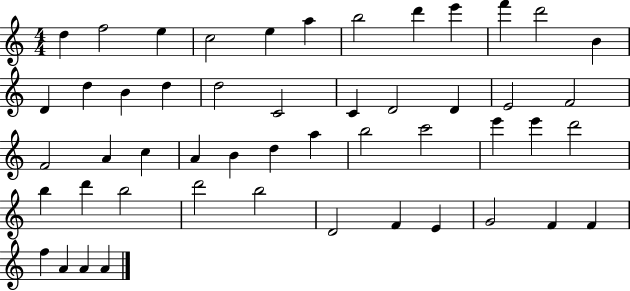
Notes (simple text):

D5/q F5/h E5/q C5/h E5/q A5/q B5/h D6/q E6/q F6/q D6/h B4/q D4/q D5/q B4/q D5/q D5/h C4/h C4/q D4/h D4/q E4/h F4/h F4/h A4/q C5/q A4/q B4/q D5/q A5/q B5/h C6/h E6/q E6/q D6/h B5/q D6/q B5/h D6/h B5/h D4/h F4/q E4/q G4/h F4/q F4/q F5/q A4/q A4/q A4/q